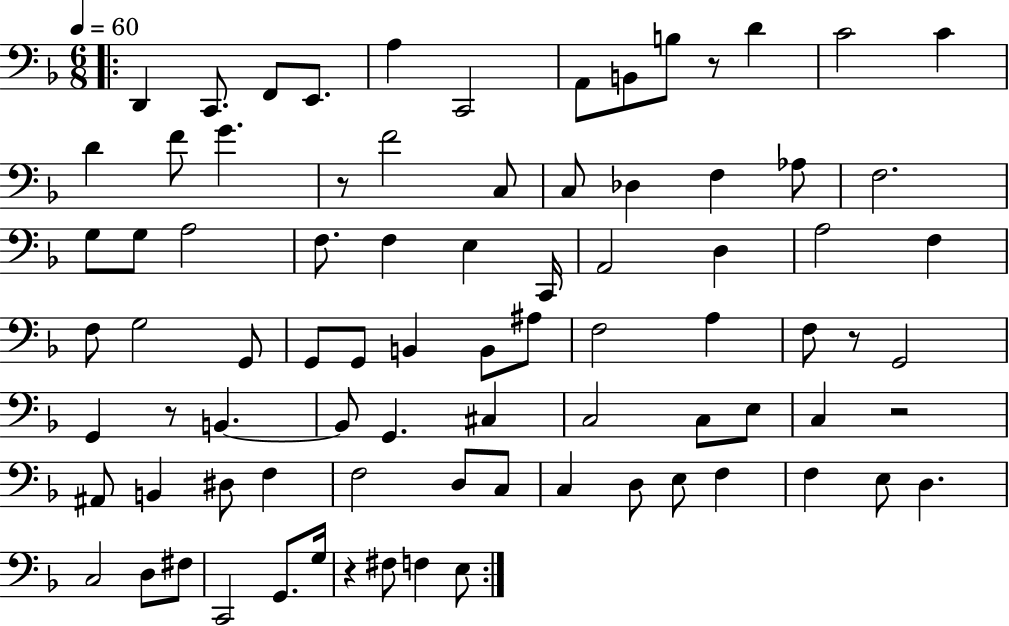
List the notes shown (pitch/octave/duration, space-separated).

D2/q C2/e. F2/e E2/e. A3/q C2/h A2/e B2/e B3/e R/e D4/q C4/h C4/q D4/q F4/e G4/q. R/e F4/h C3/e C3/e Db3/q F3/q Ab3/e F3/h. G3/e G3/e A3/h F3/e. F3/q E3/q C2/s A2/h D3/q A3/h F3/q F3/e G3/h G2/e G2/e G2/e B2/q B2/e A#3/e F3/h A3/q F3/e R/e G2/h G2/q R/e B2/q. B2/e G2/q. C#3/q C3/h C3/e E3/e C3/q R/h A#2/e B2/q D#3/e F3/q F3/h D3/e C3/e C3/q D3/e E3/e F3/q F3/q E3/e D3/q. C3/h D3/e F#3/e C2/h G2/e. G3/s R/q F#3/e F3/q E3/e